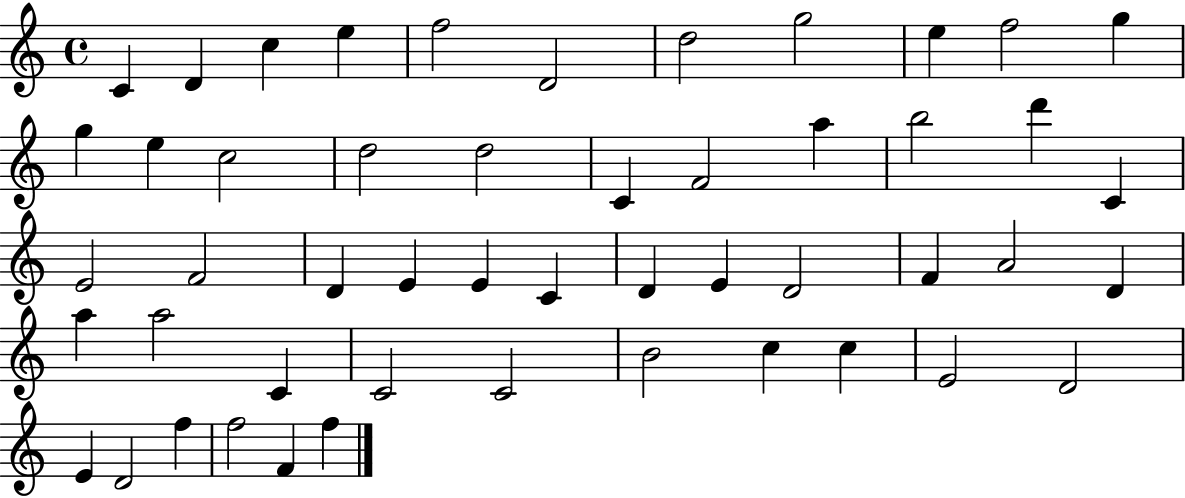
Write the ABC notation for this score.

X:1
T:
M:C
L:1/8
K:C
C2 D2 c2 e2 | f4 D4 | d4 g4 | e2 f4 g2 |
g2 e2 c4 | d4 d4 | C2 F4 a2 | b4 d'2 C2 |
E4 F4 | D2 E2 E2 C2 | D2 E2 D4 | F2 A4 D2 |
a2 a4 C2 | C4 C4 | B4 c2 c2 | E4 D4 |
E2 D4 f2 | f4 F2 f2 |]